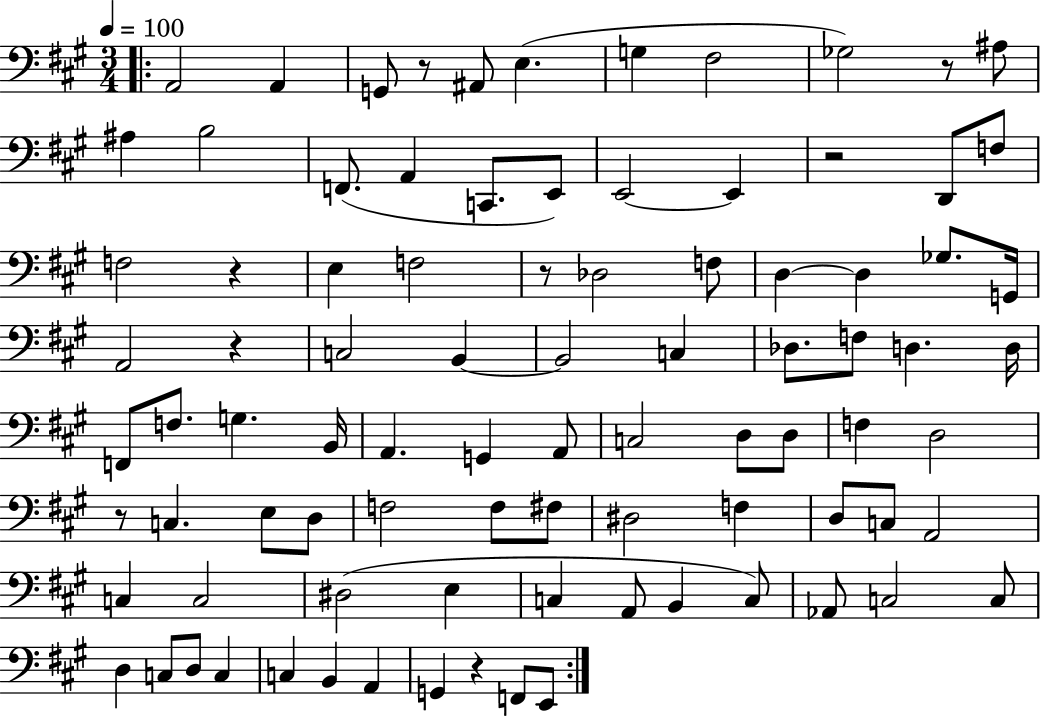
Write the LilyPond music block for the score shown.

{
  \clef bass
  \numericTimeSignature
  \time 3/4
  \key a \major
  \tempo 4 = 100
  \repeat volta 2 { \bar ".|:" a,2 a,4 | g,8 r8 ais,8 e4.( | g4 fis2 | ges2) r8 ais8 | \break ais4 b2 | f,8.( a,4 c,8. e,8) | e,2~ e,4 | r2 d,8 f8 | \break f2 r4 | e4 f2 | r8 des2 f8 | d4~ d4 ges8. g,16 | \break a,2 r4 | c2 b,4~ | b,2 c4 | des8. f8 d4. d16 | \break f,8 f8. g4. b,16 | a,4. g,4 a,8 | c2 d8 d8 | f4 d2 | \break r8 c4. e8 d8 | f2 f8 fis8 | dis2 f4 | d8 c8 a,2 | \break c4 c2 | dis2( e4 | c4 a,8 b,4 c8) | aes,8 c2 c8 | \break d4 c8 d8 c4 | c4 b,4 a,4 | g,4 r4 f,8 e,8 | }
}